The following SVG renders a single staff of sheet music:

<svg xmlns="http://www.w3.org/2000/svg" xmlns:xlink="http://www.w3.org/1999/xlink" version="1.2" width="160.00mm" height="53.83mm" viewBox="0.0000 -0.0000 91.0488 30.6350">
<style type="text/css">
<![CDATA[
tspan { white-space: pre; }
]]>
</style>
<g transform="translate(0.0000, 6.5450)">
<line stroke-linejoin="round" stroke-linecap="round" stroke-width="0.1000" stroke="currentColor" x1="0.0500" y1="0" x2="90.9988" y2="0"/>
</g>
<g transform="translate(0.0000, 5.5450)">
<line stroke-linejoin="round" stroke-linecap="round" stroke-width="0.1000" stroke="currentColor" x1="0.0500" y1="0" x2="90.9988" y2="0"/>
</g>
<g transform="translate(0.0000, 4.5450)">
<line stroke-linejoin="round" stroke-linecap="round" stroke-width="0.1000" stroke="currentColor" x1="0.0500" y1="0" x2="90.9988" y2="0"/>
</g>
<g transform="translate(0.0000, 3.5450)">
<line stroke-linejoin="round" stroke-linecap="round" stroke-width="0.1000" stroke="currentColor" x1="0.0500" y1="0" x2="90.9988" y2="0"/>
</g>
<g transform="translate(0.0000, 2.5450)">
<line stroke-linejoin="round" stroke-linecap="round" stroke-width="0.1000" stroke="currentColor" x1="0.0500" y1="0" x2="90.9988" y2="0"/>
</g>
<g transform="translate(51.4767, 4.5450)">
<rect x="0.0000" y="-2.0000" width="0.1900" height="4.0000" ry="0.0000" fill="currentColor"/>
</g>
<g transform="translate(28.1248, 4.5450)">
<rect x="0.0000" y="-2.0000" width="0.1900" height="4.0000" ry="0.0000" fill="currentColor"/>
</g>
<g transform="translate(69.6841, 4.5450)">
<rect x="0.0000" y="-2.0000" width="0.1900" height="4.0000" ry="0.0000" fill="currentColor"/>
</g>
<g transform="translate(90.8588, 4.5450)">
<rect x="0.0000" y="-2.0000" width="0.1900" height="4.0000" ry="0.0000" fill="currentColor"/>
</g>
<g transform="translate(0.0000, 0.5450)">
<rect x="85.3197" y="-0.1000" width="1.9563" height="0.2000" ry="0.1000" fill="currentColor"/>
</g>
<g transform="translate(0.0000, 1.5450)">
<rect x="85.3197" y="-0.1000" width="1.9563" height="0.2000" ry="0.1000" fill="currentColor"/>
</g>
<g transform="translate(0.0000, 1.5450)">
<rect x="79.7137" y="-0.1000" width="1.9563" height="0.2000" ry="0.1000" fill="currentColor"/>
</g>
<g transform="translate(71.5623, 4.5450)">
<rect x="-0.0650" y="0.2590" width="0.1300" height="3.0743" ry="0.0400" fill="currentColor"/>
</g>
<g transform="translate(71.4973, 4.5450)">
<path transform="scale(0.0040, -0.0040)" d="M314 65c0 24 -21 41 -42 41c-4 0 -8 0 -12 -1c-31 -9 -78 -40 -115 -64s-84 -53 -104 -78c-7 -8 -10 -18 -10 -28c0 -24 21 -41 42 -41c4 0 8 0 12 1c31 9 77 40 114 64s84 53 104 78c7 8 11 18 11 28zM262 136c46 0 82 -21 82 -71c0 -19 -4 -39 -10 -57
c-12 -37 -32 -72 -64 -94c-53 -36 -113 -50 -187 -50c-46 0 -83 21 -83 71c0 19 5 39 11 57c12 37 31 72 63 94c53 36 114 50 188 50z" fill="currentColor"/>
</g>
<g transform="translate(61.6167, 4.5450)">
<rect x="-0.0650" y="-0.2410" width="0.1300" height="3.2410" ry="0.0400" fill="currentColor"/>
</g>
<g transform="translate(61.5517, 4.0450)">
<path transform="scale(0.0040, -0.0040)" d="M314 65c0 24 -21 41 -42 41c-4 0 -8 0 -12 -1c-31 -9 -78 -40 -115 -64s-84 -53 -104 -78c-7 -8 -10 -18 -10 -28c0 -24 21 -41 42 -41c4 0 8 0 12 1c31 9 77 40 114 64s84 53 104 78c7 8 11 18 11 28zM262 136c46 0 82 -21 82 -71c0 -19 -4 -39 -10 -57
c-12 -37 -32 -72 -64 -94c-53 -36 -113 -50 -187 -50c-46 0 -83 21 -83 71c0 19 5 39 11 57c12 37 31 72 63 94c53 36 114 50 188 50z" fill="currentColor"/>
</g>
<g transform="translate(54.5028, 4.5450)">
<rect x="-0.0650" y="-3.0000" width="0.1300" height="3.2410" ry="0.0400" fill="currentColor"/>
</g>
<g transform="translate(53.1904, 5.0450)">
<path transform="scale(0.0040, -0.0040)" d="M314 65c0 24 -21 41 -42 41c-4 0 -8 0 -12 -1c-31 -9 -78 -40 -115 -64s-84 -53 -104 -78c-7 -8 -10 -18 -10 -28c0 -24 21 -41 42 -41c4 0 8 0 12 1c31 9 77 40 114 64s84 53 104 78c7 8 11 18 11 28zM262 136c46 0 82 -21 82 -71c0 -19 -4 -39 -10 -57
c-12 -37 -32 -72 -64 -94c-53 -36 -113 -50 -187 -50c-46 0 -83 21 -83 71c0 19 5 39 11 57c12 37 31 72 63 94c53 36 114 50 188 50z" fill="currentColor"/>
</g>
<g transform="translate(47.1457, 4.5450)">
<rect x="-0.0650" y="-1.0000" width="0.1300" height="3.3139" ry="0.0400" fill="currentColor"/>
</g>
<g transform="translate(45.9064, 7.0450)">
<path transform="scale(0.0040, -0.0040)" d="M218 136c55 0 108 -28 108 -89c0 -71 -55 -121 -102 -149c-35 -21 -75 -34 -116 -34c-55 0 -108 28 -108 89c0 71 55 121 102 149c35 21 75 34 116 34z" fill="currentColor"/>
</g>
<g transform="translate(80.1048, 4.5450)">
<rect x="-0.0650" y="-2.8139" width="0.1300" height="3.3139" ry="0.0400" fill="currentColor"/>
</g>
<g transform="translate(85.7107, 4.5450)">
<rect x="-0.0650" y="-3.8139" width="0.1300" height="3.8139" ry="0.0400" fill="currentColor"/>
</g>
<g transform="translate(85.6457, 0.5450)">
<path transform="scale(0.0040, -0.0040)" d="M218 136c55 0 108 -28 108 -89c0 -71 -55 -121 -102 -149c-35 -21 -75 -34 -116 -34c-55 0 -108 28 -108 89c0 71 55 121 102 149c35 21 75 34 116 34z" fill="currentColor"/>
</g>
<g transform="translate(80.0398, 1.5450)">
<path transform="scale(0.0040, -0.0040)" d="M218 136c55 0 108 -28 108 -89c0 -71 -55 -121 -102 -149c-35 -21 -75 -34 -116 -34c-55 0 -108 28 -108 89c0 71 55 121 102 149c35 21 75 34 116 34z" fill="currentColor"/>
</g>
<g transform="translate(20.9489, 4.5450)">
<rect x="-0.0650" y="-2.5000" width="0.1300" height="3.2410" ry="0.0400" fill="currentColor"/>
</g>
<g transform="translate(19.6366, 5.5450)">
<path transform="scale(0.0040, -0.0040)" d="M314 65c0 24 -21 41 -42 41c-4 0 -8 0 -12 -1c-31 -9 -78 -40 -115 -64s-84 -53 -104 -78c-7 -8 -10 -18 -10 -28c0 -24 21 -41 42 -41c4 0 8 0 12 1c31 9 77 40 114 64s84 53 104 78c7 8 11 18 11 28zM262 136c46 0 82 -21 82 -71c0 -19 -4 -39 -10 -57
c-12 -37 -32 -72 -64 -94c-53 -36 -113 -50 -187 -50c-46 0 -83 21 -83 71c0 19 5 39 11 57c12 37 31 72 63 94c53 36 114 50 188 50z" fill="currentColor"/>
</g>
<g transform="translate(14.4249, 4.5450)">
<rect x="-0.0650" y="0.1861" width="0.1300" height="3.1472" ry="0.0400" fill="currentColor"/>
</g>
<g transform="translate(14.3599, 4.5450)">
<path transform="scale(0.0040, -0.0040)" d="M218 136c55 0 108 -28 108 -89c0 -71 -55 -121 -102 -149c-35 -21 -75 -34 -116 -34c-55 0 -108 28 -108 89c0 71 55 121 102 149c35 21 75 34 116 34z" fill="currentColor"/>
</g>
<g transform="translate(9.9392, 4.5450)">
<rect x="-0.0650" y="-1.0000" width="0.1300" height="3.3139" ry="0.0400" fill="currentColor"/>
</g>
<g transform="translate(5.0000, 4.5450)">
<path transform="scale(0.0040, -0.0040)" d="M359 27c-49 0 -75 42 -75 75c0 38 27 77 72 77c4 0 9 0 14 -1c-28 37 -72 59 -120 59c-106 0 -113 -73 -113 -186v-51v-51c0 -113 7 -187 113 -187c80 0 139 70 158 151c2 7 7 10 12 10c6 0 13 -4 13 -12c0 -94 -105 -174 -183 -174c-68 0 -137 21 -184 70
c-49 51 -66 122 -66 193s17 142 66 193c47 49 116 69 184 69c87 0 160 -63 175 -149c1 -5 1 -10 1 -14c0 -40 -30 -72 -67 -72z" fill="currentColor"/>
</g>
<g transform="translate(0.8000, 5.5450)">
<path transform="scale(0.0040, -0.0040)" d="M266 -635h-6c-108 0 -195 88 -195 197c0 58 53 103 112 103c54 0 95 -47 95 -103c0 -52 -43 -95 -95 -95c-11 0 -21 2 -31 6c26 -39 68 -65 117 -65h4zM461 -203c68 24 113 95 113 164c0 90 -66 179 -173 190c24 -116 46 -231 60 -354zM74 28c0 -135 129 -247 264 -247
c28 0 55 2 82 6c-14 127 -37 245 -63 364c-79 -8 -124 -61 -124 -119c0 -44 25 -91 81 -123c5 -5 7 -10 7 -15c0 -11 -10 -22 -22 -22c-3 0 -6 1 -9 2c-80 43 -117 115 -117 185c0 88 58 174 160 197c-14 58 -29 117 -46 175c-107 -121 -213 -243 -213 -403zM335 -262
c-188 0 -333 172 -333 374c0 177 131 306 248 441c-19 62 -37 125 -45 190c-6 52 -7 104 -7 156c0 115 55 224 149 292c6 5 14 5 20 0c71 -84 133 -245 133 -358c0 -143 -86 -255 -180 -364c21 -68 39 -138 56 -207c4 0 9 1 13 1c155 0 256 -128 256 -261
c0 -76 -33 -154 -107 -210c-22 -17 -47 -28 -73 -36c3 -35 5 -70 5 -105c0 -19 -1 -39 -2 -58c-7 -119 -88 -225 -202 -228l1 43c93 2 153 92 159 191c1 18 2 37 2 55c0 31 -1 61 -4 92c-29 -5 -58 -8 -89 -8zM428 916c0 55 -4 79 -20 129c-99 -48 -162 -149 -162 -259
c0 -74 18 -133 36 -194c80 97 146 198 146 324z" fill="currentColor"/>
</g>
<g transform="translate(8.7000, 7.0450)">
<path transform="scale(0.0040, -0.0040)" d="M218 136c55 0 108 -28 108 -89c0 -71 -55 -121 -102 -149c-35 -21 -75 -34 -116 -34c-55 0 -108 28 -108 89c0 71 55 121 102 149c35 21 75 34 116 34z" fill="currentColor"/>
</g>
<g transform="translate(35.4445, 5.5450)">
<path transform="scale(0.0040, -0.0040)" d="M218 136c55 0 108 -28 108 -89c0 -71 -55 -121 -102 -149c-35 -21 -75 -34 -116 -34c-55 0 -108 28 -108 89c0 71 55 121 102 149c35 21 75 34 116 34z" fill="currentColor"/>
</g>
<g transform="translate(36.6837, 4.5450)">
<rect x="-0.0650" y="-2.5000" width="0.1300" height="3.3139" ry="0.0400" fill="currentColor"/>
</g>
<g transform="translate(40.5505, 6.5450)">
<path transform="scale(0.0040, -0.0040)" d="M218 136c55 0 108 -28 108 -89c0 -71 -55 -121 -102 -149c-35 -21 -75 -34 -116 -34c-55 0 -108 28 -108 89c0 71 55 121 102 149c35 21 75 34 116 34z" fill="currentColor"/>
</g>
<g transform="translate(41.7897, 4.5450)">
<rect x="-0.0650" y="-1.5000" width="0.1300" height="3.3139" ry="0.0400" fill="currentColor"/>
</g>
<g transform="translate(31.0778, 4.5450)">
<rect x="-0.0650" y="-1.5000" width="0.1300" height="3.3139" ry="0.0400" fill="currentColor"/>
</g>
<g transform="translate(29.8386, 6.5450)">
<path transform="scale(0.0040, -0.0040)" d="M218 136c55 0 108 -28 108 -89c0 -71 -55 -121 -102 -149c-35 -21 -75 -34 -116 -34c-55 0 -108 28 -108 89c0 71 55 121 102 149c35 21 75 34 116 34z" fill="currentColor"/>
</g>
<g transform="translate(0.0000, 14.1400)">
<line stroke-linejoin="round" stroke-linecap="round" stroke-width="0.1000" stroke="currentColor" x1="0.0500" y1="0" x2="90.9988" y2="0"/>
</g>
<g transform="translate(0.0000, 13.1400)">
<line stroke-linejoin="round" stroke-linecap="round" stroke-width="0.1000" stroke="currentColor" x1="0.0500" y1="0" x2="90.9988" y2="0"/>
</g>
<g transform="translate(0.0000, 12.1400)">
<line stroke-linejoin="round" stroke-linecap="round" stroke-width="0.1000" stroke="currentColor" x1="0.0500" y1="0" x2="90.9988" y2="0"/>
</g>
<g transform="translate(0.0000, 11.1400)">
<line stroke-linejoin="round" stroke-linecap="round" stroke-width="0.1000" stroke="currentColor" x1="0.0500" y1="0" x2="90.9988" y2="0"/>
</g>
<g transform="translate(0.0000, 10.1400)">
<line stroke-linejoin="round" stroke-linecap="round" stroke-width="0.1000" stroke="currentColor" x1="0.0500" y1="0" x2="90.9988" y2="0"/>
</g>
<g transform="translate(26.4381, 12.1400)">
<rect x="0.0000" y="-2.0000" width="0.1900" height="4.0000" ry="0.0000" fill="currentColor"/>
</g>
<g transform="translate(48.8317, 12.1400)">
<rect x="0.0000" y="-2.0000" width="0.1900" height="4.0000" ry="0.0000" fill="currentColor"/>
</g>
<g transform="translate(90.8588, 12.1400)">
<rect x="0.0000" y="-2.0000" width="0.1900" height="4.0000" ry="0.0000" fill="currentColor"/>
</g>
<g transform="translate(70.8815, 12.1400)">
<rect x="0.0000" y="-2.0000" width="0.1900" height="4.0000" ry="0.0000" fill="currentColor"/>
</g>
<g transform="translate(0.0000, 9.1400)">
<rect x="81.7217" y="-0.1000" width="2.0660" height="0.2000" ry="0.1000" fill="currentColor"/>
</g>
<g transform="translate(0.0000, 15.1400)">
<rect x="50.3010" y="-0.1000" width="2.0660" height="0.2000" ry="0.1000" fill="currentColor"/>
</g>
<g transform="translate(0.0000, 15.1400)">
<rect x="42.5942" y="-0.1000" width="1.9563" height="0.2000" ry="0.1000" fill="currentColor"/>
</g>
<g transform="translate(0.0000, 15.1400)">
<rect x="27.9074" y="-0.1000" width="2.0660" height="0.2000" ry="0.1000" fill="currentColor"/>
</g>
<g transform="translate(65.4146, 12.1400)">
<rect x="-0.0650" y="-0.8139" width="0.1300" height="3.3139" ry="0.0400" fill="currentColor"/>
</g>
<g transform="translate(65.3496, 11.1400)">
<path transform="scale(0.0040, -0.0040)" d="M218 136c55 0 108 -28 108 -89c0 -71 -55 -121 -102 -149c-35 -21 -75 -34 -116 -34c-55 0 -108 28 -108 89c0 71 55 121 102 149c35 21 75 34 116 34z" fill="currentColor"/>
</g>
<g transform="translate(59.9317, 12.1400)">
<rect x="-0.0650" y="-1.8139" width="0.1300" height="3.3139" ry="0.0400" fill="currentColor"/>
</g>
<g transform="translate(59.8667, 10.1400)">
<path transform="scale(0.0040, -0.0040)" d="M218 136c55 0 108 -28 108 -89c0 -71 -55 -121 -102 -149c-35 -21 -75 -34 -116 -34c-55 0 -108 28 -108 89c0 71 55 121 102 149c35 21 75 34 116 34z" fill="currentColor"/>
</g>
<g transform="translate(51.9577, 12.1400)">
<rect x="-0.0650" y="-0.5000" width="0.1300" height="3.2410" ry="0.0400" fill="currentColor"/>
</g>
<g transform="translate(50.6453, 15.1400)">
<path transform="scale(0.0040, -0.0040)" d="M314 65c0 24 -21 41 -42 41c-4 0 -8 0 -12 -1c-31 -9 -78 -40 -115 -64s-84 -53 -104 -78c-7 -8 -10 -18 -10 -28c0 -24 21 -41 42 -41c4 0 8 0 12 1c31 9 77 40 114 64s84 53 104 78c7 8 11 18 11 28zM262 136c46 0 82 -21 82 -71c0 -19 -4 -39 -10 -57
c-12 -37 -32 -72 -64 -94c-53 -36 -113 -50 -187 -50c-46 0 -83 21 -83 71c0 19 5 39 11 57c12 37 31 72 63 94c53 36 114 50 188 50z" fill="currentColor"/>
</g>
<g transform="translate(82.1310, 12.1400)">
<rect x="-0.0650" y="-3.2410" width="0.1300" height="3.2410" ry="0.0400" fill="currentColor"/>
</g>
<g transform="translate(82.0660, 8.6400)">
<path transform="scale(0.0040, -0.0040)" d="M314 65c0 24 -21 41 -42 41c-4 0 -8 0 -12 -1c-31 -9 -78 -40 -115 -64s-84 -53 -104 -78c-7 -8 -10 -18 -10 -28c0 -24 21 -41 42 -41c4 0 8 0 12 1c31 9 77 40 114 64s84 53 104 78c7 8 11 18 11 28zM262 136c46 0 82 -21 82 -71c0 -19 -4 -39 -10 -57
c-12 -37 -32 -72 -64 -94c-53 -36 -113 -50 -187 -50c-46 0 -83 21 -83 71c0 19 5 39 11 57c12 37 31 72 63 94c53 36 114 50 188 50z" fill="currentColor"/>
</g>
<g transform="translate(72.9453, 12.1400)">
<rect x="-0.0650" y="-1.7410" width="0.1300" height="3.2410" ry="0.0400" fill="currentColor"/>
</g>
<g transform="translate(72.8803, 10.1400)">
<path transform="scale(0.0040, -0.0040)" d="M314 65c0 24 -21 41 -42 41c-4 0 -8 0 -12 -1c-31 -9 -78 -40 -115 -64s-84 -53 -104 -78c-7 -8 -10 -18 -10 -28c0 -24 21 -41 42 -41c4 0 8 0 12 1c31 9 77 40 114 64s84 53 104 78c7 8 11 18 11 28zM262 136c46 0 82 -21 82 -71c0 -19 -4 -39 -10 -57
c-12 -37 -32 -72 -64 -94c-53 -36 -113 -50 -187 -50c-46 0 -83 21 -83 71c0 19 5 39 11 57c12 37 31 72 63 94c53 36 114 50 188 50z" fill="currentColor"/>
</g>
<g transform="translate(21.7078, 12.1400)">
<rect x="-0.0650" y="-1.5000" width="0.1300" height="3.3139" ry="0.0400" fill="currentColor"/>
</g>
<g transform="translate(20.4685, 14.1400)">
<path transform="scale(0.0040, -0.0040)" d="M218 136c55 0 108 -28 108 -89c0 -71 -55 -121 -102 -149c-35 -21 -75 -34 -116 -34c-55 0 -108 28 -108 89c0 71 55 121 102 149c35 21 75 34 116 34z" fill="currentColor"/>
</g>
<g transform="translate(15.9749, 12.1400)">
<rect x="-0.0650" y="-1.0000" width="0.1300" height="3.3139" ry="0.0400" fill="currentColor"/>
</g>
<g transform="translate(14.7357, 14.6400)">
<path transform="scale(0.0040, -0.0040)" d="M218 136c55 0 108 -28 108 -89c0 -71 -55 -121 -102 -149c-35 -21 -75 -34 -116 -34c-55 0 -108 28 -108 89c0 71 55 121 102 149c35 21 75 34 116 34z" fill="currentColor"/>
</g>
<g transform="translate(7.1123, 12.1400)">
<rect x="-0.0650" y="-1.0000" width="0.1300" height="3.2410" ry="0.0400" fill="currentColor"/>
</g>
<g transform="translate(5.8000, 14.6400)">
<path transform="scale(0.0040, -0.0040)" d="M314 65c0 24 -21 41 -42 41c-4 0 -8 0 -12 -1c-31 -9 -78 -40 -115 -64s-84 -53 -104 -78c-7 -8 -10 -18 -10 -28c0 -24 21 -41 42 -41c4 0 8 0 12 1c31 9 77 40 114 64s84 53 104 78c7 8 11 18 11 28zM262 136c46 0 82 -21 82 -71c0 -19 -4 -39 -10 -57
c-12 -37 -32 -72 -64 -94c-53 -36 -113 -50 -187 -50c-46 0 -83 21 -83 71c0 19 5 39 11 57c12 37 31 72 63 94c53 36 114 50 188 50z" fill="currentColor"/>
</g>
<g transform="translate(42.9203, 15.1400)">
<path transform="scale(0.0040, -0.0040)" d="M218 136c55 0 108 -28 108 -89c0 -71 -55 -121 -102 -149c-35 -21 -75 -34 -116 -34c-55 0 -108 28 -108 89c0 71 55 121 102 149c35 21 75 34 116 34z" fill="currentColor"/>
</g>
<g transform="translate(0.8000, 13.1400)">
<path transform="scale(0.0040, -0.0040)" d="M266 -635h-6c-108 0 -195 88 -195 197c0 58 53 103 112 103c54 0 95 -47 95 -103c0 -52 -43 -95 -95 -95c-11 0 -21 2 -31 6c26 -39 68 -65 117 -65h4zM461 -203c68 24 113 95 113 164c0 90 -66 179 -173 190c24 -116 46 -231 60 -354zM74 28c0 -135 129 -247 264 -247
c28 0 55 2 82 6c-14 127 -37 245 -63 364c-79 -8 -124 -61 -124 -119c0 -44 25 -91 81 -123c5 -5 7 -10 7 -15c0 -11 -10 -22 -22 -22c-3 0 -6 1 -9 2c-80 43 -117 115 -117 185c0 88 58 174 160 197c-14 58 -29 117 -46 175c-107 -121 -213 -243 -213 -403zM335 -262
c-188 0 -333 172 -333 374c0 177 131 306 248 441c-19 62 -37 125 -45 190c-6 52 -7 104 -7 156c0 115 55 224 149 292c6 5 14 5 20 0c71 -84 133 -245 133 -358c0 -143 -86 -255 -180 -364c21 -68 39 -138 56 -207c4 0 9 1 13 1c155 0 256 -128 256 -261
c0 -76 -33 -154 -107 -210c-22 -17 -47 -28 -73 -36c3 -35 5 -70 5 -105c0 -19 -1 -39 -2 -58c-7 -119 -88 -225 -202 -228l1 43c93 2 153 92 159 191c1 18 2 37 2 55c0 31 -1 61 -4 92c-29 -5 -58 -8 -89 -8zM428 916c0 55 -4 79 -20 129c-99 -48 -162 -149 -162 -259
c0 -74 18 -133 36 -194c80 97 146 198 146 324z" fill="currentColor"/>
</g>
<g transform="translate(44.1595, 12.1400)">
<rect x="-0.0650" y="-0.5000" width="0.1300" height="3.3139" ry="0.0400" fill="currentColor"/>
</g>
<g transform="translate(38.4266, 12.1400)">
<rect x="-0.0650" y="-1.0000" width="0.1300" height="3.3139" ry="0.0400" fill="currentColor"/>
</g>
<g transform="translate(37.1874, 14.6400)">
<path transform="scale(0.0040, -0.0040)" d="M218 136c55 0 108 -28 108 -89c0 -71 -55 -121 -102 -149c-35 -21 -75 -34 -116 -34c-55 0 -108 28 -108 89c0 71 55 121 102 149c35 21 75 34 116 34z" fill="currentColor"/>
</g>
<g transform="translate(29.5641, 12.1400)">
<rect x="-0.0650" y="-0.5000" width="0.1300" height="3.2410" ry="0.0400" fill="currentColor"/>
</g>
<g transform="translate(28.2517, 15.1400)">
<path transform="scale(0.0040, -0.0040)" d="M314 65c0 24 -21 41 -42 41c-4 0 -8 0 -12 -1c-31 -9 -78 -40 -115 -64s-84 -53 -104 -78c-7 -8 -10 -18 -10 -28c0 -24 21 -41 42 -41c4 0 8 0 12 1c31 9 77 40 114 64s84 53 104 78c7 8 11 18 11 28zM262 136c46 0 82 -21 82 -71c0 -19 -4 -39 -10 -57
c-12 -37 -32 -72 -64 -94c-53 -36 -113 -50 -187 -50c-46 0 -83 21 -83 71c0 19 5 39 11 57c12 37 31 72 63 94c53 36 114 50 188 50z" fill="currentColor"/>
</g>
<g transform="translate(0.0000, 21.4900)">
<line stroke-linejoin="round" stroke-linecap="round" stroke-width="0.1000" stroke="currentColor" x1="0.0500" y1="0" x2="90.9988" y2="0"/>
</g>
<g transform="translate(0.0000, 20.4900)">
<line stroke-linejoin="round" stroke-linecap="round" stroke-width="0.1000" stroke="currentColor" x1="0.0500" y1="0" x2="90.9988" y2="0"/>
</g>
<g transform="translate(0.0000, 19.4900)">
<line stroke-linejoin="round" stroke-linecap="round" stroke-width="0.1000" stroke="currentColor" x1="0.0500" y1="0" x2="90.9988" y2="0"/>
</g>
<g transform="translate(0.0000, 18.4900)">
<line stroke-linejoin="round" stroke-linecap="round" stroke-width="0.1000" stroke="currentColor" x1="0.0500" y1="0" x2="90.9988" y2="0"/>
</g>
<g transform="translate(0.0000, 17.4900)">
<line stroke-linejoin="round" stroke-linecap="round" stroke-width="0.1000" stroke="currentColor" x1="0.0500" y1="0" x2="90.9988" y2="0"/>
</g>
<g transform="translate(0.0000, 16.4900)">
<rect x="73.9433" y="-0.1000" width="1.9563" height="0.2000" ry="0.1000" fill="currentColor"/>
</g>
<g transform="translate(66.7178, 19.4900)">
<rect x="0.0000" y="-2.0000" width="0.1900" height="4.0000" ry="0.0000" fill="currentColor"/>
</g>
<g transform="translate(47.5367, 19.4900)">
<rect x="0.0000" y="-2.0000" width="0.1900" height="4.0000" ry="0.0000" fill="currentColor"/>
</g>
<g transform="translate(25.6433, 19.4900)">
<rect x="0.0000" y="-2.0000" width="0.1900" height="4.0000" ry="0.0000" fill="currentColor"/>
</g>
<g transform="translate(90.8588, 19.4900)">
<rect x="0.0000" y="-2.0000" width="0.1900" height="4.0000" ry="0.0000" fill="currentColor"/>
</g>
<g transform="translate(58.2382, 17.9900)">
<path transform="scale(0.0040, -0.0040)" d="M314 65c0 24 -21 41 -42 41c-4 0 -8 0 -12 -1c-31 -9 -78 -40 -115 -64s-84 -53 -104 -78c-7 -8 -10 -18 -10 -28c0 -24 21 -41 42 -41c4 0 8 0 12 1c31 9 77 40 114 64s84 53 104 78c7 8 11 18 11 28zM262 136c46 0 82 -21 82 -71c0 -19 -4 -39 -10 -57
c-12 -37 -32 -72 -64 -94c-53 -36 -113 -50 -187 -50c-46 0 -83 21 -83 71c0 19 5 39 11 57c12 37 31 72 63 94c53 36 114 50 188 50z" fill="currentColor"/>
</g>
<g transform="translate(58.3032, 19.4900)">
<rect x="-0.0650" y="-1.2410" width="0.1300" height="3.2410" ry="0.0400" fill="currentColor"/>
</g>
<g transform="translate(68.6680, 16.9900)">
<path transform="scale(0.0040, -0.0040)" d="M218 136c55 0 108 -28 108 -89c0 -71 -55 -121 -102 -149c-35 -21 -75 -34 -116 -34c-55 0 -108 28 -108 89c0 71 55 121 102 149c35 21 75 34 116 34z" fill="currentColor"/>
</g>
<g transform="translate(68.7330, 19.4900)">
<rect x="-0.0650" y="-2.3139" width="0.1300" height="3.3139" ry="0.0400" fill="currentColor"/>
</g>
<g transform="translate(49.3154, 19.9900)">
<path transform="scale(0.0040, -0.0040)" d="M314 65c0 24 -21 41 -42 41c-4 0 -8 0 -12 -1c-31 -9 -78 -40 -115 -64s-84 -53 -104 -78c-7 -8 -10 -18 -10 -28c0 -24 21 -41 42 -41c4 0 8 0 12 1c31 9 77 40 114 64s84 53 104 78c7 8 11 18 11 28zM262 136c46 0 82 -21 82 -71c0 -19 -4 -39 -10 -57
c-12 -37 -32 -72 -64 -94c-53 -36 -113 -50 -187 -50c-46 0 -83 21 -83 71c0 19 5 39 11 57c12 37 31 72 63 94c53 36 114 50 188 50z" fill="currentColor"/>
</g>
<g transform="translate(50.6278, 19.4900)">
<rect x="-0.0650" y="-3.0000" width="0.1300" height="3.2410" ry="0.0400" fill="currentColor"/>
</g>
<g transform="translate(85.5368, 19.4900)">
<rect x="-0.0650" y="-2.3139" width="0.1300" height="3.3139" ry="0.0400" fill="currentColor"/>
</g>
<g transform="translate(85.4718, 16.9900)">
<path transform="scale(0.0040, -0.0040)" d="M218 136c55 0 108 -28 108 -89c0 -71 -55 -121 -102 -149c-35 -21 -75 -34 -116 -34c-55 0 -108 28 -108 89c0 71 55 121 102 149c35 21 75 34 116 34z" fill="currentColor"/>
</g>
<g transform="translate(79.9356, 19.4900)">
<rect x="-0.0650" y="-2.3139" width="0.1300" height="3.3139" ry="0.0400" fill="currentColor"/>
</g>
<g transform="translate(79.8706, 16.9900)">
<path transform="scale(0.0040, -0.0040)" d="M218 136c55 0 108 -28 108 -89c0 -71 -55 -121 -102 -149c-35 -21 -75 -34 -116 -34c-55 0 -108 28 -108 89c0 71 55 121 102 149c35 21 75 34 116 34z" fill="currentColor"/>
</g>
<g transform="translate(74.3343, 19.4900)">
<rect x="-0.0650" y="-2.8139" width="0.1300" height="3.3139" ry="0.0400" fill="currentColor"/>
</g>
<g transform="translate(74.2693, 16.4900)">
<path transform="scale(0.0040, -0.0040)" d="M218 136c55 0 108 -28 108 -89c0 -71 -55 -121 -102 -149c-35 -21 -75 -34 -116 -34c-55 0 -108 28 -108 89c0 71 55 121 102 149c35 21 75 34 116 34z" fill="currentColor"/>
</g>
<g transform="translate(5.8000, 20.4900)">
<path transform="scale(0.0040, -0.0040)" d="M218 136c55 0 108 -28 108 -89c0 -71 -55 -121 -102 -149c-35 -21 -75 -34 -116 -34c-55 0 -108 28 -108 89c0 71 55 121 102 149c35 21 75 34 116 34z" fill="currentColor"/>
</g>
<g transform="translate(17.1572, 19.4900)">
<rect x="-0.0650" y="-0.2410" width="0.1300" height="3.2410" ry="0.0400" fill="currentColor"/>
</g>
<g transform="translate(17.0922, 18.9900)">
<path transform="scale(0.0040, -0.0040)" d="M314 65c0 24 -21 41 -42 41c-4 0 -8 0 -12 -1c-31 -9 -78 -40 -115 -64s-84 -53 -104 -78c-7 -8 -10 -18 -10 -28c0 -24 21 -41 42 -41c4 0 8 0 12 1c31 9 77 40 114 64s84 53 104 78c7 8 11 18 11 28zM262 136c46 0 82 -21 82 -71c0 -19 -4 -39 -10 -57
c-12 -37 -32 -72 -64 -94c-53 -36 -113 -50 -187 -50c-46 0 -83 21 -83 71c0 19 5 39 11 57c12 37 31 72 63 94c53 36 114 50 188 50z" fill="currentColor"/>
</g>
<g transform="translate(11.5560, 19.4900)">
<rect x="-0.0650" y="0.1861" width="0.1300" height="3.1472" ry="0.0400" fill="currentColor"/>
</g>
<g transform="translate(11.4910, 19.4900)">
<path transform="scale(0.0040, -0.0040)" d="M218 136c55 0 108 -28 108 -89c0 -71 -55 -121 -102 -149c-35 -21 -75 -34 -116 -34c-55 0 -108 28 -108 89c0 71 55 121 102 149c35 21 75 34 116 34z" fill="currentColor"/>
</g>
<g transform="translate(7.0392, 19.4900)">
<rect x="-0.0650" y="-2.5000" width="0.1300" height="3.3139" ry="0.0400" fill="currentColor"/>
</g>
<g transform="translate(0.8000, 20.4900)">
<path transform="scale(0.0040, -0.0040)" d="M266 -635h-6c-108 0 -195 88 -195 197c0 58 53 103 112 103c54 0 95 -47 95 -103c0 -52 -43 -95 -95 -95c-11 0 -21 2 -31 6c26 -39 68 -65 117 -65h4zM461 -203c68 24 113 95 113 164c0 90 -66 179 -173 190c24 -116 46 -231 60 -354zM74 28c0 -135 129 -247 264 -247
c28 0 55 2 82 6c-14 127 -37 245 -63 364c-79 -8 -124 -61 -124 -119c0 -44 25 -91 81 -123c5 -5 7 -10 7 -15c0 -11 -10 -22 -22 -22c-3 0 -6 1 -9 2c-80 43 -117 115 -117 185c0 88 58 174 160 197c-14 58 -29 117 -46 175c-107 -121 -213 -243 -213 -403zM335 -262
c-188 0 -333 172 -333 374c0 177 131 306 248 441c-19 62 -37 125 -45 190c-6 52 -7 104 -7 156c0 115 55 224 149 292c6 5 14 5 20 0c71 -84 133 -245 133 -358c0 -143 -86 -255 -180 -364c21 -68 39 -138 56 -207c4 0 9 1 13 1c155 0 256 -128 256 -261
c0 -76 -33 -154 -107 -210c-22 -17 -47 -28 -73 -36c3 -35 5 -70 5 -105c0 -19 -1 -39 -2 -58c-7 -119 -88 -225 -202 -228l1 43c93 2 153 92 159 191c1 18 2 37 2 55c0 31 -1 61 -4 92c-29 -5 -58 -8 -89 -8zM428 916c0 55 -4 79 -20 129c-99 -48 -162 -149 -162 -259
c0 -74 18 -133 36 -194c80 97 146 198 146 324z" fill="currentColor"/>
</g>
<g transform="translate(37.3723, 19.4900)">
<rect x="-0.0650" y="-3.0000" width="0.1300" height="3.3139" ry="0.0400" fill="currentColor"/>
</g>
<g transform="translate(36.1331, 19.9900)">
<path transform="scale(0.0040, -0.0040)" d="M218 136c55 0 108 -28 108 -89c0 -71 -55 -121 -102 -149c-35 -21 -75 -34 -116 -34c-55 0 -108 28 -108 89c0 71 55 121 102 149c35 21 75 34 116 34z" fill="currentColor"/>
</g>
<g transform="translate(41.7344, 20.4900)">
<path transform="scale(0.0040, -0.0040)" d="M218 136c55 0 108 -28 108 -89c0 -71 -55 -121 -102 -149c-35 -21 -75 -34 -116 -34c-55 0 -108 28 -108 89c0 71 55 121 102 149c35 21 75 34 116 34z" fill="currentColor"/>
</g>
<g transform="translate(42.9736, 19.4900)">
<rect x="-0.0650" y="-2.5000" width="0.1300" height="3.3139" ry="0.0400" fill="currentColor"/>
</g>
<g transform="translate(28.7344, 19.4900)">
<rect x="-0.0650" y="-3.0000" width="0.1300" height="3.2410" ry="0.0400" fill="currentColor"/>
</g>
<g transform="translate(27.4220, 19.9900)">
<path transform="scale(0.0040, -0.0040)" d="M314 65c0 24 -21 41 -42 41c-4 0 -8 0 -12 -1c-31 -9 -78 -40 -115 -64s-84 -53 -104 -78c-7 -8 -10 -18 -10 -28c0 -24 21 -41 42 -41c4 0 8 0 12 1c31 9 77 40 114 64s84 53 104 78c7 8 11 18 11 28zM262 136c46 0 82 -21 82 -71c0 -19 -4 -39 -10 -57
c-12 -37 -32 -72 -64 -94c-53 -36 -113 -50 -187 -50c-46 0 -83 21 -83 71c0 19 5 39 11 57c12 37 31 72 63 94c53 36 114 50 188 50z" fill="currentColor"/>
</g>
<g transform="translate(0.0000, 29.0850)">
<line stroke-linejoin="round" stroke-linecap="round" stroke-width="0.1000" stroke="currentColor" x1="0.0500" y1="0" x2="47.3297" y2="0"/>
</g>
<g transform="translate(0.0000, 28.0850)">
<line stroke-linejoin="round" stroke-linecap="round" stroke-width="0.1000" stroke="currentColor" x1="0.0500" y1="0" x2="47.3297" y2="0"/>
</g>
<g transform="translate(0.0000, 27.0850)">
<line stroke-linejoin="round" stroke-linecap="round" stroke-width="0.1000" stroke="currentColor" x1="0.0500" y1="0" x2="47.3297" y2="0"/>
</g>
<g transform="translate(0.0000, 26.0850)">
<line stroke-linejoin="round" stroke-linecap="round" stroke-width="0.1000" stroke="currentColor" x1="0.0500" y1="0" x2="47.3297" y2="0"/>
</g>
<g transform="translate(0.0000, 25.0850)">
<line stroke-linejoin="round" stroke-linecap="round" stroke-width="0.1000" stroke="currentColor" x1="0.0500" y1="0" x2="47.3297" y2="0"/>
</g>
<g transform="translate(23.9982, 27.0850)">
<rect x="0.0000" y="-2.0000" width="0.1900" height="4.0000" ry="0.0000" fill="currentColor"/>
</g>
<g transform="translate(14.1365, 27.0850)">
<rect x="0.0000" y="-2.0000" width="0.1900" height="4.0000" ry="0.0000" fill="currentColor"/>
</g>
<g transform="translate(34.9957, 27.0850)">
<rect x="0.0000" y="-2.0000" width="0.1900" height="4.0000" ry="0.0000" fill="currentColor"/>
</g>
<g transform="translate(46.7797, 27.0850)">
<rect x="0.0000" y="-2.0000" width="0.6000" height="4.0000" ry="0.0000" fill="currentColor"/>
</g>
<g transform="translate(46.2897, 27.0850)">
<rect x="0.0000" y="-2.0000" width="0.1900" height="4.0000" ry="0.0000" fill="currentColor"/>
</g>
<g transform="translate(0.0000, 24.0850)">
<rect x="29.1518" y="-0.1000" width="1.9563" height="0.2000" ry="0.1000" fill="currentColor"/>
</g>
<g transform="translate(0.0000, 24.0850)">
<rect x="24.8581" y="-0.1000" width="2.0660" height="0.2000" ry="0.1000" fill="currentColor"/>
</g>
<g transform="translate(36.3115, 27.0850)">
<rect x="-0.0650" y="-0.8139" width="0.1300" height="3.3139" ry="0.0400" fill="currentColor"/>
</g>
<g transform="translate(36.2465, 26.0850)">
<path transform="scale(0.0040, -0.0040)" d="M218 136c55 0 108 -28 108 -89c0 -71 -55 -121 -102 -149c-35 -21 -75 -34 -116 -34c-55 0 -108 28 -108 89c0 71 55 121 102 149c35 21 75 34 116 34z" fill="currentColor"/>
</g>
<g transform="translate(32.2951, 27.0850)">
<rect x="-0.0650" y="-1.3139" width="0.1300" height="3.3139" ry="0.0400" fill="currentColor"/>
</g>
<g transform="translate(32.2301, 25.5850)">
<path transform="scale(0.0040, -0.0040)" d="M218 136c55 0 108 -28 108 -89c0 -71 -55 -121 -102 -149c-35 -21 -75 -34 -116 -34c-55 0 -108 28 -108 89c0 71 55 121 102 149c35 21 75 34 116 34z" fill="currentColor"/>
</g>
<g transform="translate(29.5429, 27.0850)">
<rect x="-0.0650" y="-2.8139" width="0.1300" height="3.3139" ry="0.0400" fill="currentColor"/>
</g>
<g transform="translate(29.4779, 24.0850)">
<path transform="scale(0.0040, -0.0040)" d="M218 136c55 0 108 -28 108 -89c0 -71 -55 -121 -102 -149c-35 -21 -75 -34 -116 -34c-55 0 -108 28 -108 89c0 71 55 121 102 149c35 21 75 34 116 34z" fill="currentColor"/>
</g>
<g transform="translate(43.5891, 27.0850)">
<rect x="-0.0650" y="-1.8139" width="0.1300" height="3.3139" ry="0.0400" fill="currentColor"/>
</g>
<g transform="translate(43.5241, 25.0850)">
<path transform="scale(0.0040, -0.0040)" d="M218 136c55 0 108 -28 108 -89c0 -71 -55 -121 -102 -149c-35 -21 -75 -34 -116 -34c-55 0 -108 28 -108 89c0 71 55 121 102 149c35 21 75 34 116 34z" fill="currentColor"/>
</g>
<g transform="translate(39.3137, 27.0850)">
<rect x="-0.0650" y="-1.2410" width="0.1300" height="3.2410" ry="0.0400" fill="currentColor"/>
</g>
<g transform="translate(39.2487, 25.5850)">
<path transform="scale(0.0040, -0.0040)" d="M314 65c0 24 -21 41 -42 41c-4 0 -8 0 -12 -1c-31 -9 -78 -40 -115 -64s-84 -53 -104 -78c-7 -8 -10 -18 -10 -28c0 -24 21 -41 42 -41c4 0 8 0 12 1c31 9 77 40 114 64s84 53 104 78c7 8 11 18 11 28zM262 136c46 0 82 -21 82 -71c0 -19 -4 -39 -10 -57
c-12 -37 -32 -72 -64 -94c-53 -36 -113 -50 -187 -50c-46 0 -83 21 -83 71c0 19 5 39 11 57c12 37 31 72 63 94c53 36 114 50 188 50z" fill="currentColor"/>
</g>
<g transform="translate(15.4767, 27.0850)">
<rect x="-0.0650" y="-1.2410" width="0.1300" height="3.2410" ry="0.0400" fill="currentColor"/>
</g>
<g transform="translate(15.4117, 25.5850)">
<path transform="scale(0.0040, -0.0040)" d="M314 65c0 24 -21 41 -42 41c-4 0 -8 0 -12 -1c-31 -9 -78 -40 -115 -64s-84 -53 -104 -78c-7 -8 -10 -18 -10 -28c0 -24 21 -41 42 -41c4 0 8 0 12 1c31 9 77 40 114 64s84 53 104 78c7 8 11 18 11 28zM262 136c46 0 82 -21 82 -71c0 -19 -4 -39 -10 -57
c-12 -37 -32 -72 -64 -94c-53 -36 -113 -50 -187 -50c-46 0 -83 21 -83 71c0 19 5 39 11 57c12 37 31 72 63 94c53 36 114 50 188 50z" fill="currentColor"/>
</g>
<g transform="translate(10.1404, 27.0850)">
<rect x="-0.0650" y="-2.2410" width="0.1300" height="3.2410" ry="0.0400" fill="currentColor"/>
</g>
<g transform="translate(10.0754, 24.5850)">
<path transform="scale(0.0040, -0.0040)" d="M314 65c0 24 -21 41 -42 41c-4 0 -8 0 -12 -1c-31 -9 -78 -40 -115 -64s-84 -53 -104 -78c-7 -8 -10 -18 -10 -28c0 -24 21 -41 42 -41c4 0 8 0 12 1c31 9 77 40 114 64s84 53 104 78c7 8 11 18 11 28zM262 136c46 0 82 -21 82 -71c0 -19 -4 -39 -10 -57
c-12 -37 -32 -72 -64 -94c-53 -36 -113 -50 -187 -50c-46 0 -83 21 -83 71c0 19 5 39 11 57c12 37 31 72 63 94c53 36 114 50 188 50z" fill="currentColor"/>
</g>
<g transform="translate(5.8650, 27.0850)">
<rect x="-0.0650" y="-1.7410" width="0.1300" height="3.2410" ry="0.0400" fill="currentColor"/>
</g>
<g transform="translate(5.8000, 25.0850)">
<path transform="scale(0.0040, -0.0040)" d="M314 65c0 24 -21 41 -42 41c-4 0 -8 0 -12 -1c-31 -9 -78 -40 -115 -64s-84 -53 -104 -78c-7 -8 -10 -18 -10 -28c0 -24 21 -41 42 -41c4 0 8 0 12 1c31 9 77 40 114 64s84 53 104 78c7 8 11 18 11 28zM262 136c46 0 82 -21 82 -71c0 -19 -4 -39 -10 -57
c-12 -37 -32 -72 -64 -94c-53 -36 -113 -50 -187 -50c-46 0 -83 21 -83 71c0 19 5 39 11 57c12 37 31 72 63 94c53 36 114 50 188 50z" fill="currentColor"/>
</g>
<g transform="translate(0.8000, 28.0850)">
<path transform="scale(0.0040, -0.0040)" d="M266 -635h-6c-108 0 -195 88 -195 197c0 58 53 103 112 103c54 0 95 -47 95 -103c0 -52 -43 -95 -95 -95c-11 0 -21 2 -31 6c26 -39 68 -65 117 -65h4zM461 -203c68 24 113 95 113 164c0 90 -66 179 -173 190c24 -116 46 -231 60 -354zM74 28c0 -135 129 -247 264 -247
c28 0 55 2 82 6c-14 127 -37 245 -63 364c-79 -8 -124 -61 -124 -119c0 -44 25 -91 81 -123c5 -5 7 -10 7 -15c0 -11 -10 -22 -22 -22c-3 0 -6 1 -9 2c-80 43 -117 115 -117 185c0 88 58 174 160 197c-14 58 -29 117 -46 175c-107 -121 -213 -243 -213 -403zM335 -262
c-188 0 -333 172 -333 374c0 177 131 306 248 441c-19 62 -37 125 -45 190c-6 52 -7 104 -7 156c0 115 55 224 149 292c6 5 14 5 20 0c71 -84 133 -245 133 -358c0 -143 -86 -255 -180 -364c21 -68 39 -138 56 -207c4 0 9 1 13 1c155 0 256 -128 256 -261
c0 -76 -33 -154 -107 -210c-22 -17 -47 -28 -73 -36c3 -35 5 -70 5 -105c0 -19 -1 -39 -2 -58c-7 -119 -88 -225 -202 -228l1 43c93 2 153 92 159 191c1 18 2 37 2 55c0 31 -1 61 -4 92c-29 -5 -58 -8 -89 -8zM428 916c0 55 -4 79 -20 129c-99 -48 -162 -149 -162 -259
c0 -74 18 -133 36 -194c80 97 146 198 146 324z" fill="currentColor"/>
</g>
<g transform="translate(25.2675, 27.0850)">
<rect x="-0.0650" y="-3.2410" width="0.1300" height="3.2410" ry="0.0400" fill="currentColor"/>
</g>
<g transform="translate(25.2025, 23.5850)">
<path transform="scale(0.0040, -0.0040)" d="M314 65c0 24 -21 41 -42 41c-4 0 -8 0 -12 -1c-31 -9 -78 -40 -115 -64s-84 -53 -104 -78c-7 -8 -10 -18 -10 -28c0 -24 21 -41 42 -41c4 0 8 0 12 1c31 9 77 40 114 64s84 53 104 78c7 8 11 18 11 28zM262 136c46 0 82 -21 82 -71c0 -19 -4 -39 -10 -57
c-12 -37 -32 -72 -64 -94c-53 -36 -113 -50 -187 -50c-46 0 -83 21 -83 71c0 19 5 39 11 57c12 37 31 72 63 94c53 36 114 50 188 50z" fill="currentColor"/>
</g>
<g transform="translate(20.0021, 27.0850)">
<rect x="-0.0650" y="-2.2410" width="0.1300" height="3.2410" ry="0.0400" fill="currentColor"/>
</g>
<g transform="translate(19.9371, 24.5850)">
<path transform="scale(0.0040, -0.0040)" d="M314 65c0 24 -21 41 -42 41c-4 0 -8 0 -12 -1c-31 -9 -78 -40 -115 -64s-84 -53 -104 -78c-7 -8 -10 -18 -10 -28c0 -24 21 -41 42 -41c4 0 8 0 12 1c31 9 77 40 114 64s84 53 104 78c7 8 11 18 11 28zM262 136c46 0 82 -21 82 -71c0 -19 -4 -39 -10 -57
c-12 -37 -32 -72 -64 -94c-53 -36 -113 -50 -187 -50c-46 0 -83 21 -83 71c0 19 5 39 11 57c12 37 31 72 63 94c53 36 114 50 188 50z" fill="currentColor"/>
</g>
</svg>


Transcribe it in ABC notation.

X:1
T:
M:C
L:1/8
K:C
D2 B2 G4 | E2 G2 E2 D2 | A4 c4 | B4 a2 c'2 |
D4 D2 E2 | C4 D2 C2 | C4 f2 d2 | f4 b4 |
G2 B2 c4 | A4 A2 G2 | A4 e4 | g2 a2 g2 g2 |
f4 g4 | e4 g4 | b4 a2 e2 | d2 e4 f2 |]